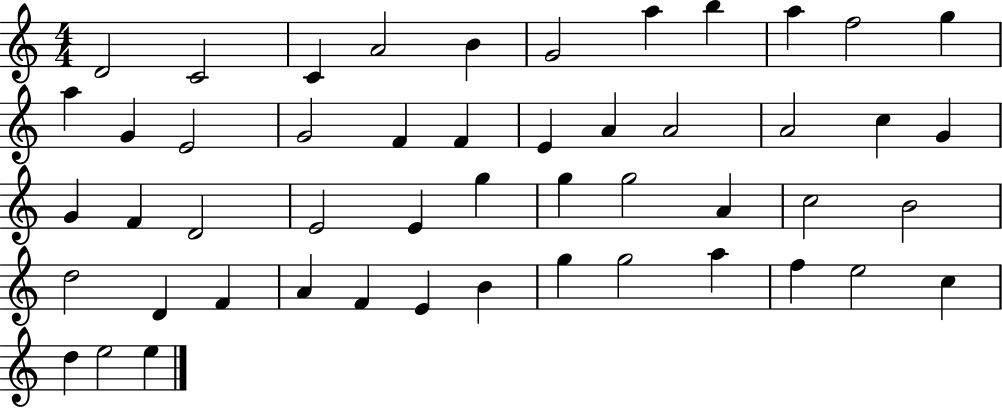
D4/h C4/h C4/q A4/h B4/q G4/h A5/q B5/q A5/q F5/h G5/q A5/q G4/q E4/h G4/h F4/q F4/q E4/q A4/q A4/h A4/h C5/q G4/q G4/q F4/q D4/h E4/h E4/q G5/q G5/q G5/h A4/q C5/h B4/h D5/h D4/q F4/q A4/q F4/q E4/q B4/q G5/q G5/h A5/q F5/q E5/h C5/q D5/q E5/h E5/q